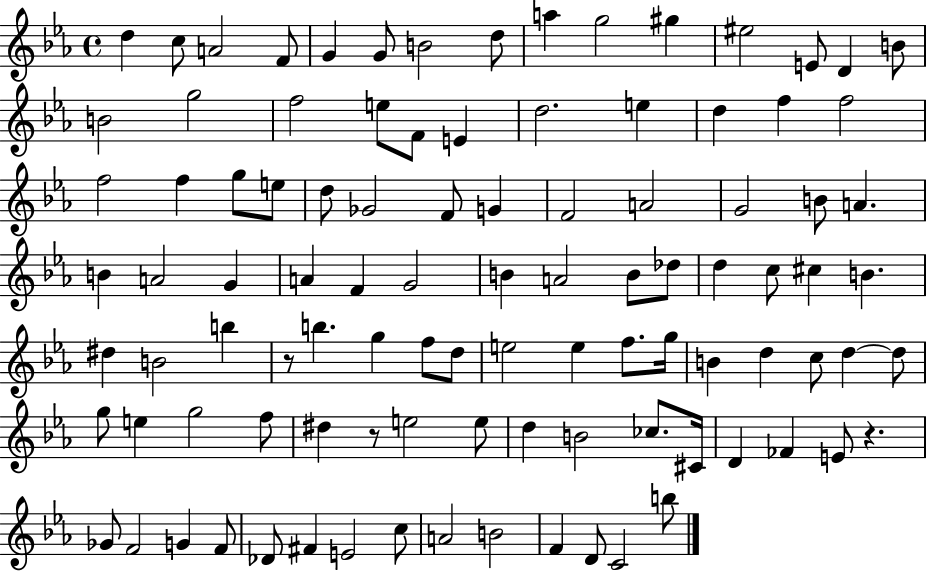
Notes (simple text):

D5/q C5/e A4/h F4/e G4/q G4/e B4/h D5/e A5/q G5/h G#5/q E#5/h E4/e D4/q B4/e B4/h G5/h F5/h E5/e F4/e E4/q D5/h. E5/q D5/q F5/q F5/h F5/h F5/q G5/e E5/e D5/e Gb4/h F4/e G4/q F4/h A4/h G4/h B4/e A4/q. B4/q A4/h G4/q A4/q F4/q G4/h B4/q A4/h B4/e Db5/e D5/q C5/e C#5/q B4/q. D#5/q B4/h B5/q R/e B5/q. G5/q F5/e D5/e E5/h E5/q F5/e. G5/s B4/q D5/q C5/e D5/q D5/e G5/e E5/q G5/h F5/e D#5/q R/e E5/h E5/e D5/q B4/h Cb5/e. C#4/s D4/q Fb4/q E4/e R/q. Gb4/e F4/h G4/q F4/e Db4/e F#4/q E4/h C5/e A4/h B4/h F4/q D4/e C4/h B5/e